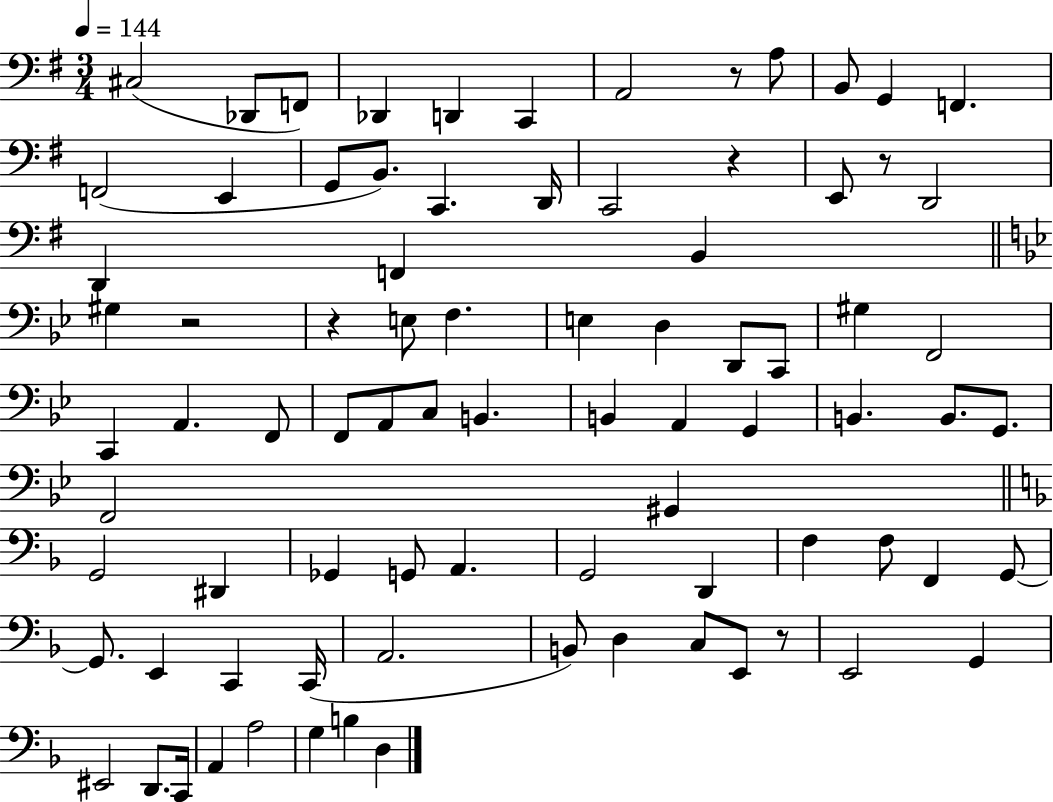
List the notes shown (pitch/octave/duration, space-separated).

C#3/h Db2/e F2/e Db2/q D2/q C2/q A2/h R/e A3/e B2/e G2/q F2/q. F2/h E2/q G2/e B2/e. C2/q. D2/s C2/h R/q E2/e R/e D2/h D2/q F2/q B2/q G#3/q R/h R/q E3/e F3/q. E3/q D3/q D2/e C2/e G#3/q F2/h C2/q A2/q. F2/e F2/e A2/e C3/e B2/q. B2/q A2/q G2/q B2/q. B2/e. G2/e. F2/h G#2/q G2/h D#2/q Gb2/q G2/e A2/q. G2/h D2/q F3/q F3/e F2/q G2/e G2/e. E2/q C2/q C2/s A2/h. B2/e D3/q C3/e E2/e R/e E2/h G2/q E#2/h D2/e. C2/s A2/q A3/h G3/q B3/q D3/q